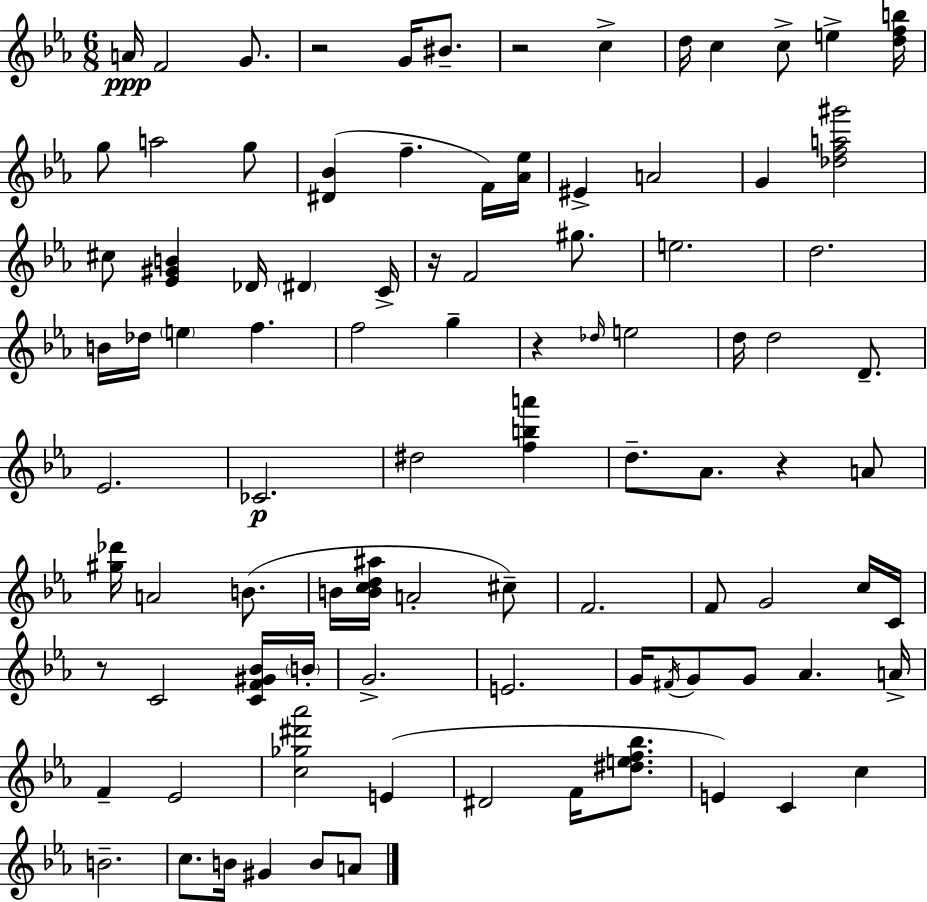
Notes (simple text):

A4/s F4/h G4/e. R/h G4/s B#4/e. R/h C5/q D5/s C5/q C5/e E5/q [D5,F5,B5]/s G5/e A5/h G5/e [D#4,Bb4]/q F5/q. F4/s [Ab4,Eb5]/s E#4/q A4/h G4/q [Db5,F5,A5,G#6]/h C#5/e [Eb4,G#4,B4]/q Db4/s D#4/q C4/s R/s F4/h G#5/e. E5/h. D5/h. B4/s Db5/s E5/q F5/q. F5/h G5/q R/q {Db5/s} E5/h D5/s D5/h D4/e. Eb4/h. Cb4/h. D#5/h [F5,B5,A6]/q D5/e. Ab4/e. R/q A4/e [G#5,Db6]/s A4/h B4/e. B4/s [B4,C5,D5,A#5]/s A4/h C#5/e F4/h. F4/e G4/h C5/s C4/s R/e C4/h [C4,F4,G#4,Bb4]/s B4/s G4/h. E4/h. G4/s {F#4/s} G4/e G4/e Ab4/q. A4/s F4/q Eb4/h [C5,Gb5,D#6,Ab6]/h E4/q D#4/h F4/s [D#5,E5,F5,Bb5]/e. E4/q C4/q C5/q B4/h. C5/e. B4/s G#4/q B4/e A4/e